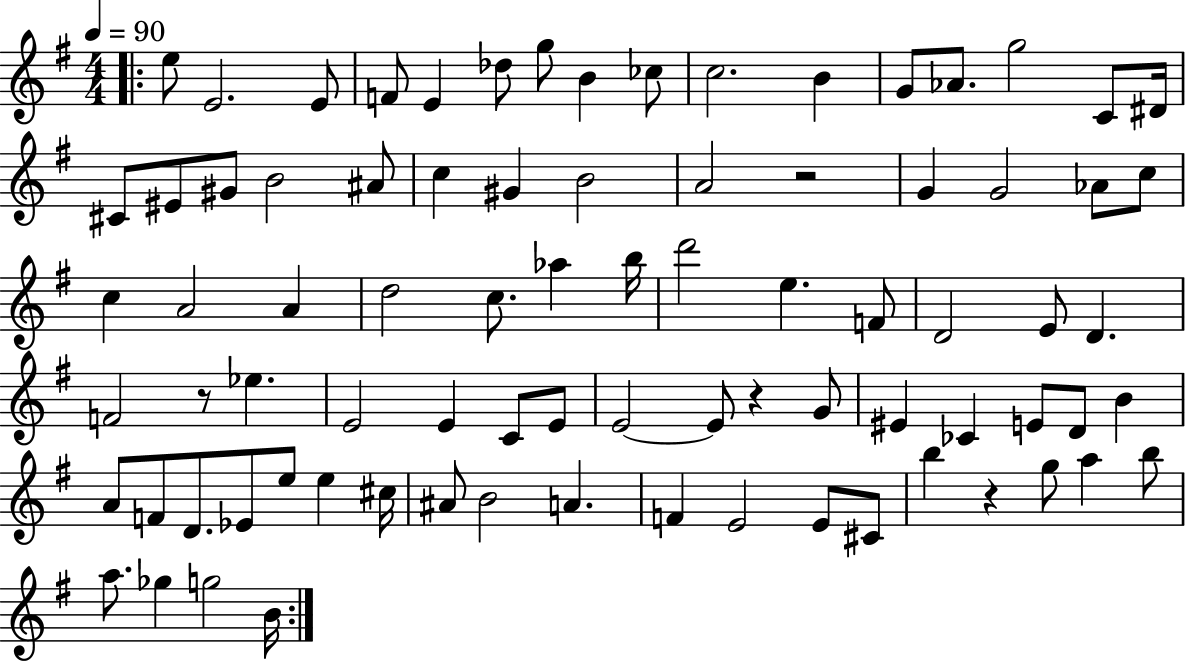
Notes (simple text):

E5/e E4/h. E4/e F4/e E4/q Db5/e G5/e B4/q Cb5/e C5/h. B4/q G4/e Ab4/e. G5/h C4/e D#4/s C#4/e E#4/e G#4/e B4/h A#4/e C5/q G#4/q B4/h A4/h R/h G4/q G4/h Ab4/e C5/e C5/q A4/h A4/q D5/h C5/e. Ab5/q B5/s D6/h E5/q. F4/e D4/h E4/e D4/q. F4/h R/e Eb5/q. E4/h E4/q C4/e E4/e E4/h E4/e R/q G4/e E#4/q Cb4/q E4/e D4/e B4/q A4/e F4/e D4/e. Eb4/e E5/e E5/q C#5/s A#4/e B4/h A4/q. F4/q E4/h E4/e C#4/e B5/q R/q G5/e A5/q B5/e A5/e. Gb5/q G5/h B4/s